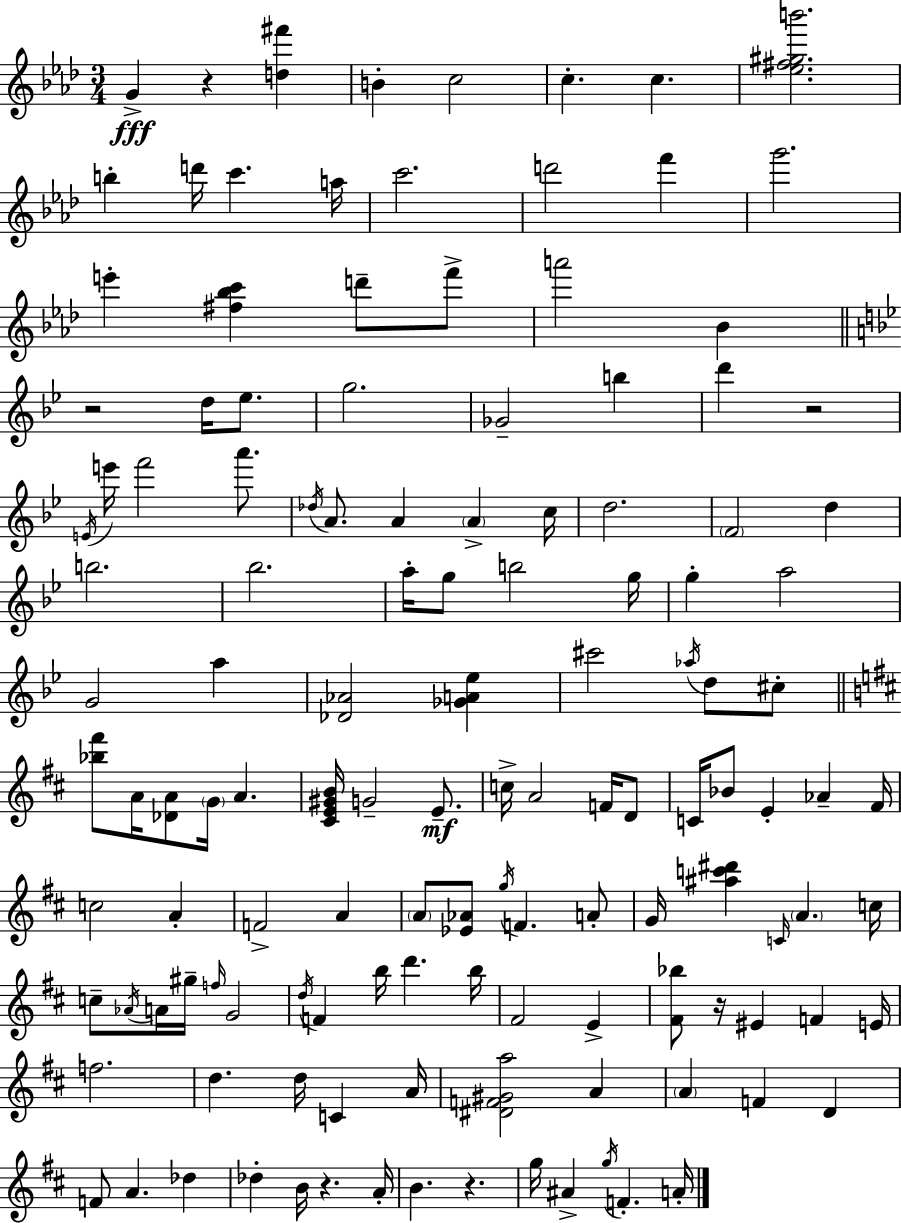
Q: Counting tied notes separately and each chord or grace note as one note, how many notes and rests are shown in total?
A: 131